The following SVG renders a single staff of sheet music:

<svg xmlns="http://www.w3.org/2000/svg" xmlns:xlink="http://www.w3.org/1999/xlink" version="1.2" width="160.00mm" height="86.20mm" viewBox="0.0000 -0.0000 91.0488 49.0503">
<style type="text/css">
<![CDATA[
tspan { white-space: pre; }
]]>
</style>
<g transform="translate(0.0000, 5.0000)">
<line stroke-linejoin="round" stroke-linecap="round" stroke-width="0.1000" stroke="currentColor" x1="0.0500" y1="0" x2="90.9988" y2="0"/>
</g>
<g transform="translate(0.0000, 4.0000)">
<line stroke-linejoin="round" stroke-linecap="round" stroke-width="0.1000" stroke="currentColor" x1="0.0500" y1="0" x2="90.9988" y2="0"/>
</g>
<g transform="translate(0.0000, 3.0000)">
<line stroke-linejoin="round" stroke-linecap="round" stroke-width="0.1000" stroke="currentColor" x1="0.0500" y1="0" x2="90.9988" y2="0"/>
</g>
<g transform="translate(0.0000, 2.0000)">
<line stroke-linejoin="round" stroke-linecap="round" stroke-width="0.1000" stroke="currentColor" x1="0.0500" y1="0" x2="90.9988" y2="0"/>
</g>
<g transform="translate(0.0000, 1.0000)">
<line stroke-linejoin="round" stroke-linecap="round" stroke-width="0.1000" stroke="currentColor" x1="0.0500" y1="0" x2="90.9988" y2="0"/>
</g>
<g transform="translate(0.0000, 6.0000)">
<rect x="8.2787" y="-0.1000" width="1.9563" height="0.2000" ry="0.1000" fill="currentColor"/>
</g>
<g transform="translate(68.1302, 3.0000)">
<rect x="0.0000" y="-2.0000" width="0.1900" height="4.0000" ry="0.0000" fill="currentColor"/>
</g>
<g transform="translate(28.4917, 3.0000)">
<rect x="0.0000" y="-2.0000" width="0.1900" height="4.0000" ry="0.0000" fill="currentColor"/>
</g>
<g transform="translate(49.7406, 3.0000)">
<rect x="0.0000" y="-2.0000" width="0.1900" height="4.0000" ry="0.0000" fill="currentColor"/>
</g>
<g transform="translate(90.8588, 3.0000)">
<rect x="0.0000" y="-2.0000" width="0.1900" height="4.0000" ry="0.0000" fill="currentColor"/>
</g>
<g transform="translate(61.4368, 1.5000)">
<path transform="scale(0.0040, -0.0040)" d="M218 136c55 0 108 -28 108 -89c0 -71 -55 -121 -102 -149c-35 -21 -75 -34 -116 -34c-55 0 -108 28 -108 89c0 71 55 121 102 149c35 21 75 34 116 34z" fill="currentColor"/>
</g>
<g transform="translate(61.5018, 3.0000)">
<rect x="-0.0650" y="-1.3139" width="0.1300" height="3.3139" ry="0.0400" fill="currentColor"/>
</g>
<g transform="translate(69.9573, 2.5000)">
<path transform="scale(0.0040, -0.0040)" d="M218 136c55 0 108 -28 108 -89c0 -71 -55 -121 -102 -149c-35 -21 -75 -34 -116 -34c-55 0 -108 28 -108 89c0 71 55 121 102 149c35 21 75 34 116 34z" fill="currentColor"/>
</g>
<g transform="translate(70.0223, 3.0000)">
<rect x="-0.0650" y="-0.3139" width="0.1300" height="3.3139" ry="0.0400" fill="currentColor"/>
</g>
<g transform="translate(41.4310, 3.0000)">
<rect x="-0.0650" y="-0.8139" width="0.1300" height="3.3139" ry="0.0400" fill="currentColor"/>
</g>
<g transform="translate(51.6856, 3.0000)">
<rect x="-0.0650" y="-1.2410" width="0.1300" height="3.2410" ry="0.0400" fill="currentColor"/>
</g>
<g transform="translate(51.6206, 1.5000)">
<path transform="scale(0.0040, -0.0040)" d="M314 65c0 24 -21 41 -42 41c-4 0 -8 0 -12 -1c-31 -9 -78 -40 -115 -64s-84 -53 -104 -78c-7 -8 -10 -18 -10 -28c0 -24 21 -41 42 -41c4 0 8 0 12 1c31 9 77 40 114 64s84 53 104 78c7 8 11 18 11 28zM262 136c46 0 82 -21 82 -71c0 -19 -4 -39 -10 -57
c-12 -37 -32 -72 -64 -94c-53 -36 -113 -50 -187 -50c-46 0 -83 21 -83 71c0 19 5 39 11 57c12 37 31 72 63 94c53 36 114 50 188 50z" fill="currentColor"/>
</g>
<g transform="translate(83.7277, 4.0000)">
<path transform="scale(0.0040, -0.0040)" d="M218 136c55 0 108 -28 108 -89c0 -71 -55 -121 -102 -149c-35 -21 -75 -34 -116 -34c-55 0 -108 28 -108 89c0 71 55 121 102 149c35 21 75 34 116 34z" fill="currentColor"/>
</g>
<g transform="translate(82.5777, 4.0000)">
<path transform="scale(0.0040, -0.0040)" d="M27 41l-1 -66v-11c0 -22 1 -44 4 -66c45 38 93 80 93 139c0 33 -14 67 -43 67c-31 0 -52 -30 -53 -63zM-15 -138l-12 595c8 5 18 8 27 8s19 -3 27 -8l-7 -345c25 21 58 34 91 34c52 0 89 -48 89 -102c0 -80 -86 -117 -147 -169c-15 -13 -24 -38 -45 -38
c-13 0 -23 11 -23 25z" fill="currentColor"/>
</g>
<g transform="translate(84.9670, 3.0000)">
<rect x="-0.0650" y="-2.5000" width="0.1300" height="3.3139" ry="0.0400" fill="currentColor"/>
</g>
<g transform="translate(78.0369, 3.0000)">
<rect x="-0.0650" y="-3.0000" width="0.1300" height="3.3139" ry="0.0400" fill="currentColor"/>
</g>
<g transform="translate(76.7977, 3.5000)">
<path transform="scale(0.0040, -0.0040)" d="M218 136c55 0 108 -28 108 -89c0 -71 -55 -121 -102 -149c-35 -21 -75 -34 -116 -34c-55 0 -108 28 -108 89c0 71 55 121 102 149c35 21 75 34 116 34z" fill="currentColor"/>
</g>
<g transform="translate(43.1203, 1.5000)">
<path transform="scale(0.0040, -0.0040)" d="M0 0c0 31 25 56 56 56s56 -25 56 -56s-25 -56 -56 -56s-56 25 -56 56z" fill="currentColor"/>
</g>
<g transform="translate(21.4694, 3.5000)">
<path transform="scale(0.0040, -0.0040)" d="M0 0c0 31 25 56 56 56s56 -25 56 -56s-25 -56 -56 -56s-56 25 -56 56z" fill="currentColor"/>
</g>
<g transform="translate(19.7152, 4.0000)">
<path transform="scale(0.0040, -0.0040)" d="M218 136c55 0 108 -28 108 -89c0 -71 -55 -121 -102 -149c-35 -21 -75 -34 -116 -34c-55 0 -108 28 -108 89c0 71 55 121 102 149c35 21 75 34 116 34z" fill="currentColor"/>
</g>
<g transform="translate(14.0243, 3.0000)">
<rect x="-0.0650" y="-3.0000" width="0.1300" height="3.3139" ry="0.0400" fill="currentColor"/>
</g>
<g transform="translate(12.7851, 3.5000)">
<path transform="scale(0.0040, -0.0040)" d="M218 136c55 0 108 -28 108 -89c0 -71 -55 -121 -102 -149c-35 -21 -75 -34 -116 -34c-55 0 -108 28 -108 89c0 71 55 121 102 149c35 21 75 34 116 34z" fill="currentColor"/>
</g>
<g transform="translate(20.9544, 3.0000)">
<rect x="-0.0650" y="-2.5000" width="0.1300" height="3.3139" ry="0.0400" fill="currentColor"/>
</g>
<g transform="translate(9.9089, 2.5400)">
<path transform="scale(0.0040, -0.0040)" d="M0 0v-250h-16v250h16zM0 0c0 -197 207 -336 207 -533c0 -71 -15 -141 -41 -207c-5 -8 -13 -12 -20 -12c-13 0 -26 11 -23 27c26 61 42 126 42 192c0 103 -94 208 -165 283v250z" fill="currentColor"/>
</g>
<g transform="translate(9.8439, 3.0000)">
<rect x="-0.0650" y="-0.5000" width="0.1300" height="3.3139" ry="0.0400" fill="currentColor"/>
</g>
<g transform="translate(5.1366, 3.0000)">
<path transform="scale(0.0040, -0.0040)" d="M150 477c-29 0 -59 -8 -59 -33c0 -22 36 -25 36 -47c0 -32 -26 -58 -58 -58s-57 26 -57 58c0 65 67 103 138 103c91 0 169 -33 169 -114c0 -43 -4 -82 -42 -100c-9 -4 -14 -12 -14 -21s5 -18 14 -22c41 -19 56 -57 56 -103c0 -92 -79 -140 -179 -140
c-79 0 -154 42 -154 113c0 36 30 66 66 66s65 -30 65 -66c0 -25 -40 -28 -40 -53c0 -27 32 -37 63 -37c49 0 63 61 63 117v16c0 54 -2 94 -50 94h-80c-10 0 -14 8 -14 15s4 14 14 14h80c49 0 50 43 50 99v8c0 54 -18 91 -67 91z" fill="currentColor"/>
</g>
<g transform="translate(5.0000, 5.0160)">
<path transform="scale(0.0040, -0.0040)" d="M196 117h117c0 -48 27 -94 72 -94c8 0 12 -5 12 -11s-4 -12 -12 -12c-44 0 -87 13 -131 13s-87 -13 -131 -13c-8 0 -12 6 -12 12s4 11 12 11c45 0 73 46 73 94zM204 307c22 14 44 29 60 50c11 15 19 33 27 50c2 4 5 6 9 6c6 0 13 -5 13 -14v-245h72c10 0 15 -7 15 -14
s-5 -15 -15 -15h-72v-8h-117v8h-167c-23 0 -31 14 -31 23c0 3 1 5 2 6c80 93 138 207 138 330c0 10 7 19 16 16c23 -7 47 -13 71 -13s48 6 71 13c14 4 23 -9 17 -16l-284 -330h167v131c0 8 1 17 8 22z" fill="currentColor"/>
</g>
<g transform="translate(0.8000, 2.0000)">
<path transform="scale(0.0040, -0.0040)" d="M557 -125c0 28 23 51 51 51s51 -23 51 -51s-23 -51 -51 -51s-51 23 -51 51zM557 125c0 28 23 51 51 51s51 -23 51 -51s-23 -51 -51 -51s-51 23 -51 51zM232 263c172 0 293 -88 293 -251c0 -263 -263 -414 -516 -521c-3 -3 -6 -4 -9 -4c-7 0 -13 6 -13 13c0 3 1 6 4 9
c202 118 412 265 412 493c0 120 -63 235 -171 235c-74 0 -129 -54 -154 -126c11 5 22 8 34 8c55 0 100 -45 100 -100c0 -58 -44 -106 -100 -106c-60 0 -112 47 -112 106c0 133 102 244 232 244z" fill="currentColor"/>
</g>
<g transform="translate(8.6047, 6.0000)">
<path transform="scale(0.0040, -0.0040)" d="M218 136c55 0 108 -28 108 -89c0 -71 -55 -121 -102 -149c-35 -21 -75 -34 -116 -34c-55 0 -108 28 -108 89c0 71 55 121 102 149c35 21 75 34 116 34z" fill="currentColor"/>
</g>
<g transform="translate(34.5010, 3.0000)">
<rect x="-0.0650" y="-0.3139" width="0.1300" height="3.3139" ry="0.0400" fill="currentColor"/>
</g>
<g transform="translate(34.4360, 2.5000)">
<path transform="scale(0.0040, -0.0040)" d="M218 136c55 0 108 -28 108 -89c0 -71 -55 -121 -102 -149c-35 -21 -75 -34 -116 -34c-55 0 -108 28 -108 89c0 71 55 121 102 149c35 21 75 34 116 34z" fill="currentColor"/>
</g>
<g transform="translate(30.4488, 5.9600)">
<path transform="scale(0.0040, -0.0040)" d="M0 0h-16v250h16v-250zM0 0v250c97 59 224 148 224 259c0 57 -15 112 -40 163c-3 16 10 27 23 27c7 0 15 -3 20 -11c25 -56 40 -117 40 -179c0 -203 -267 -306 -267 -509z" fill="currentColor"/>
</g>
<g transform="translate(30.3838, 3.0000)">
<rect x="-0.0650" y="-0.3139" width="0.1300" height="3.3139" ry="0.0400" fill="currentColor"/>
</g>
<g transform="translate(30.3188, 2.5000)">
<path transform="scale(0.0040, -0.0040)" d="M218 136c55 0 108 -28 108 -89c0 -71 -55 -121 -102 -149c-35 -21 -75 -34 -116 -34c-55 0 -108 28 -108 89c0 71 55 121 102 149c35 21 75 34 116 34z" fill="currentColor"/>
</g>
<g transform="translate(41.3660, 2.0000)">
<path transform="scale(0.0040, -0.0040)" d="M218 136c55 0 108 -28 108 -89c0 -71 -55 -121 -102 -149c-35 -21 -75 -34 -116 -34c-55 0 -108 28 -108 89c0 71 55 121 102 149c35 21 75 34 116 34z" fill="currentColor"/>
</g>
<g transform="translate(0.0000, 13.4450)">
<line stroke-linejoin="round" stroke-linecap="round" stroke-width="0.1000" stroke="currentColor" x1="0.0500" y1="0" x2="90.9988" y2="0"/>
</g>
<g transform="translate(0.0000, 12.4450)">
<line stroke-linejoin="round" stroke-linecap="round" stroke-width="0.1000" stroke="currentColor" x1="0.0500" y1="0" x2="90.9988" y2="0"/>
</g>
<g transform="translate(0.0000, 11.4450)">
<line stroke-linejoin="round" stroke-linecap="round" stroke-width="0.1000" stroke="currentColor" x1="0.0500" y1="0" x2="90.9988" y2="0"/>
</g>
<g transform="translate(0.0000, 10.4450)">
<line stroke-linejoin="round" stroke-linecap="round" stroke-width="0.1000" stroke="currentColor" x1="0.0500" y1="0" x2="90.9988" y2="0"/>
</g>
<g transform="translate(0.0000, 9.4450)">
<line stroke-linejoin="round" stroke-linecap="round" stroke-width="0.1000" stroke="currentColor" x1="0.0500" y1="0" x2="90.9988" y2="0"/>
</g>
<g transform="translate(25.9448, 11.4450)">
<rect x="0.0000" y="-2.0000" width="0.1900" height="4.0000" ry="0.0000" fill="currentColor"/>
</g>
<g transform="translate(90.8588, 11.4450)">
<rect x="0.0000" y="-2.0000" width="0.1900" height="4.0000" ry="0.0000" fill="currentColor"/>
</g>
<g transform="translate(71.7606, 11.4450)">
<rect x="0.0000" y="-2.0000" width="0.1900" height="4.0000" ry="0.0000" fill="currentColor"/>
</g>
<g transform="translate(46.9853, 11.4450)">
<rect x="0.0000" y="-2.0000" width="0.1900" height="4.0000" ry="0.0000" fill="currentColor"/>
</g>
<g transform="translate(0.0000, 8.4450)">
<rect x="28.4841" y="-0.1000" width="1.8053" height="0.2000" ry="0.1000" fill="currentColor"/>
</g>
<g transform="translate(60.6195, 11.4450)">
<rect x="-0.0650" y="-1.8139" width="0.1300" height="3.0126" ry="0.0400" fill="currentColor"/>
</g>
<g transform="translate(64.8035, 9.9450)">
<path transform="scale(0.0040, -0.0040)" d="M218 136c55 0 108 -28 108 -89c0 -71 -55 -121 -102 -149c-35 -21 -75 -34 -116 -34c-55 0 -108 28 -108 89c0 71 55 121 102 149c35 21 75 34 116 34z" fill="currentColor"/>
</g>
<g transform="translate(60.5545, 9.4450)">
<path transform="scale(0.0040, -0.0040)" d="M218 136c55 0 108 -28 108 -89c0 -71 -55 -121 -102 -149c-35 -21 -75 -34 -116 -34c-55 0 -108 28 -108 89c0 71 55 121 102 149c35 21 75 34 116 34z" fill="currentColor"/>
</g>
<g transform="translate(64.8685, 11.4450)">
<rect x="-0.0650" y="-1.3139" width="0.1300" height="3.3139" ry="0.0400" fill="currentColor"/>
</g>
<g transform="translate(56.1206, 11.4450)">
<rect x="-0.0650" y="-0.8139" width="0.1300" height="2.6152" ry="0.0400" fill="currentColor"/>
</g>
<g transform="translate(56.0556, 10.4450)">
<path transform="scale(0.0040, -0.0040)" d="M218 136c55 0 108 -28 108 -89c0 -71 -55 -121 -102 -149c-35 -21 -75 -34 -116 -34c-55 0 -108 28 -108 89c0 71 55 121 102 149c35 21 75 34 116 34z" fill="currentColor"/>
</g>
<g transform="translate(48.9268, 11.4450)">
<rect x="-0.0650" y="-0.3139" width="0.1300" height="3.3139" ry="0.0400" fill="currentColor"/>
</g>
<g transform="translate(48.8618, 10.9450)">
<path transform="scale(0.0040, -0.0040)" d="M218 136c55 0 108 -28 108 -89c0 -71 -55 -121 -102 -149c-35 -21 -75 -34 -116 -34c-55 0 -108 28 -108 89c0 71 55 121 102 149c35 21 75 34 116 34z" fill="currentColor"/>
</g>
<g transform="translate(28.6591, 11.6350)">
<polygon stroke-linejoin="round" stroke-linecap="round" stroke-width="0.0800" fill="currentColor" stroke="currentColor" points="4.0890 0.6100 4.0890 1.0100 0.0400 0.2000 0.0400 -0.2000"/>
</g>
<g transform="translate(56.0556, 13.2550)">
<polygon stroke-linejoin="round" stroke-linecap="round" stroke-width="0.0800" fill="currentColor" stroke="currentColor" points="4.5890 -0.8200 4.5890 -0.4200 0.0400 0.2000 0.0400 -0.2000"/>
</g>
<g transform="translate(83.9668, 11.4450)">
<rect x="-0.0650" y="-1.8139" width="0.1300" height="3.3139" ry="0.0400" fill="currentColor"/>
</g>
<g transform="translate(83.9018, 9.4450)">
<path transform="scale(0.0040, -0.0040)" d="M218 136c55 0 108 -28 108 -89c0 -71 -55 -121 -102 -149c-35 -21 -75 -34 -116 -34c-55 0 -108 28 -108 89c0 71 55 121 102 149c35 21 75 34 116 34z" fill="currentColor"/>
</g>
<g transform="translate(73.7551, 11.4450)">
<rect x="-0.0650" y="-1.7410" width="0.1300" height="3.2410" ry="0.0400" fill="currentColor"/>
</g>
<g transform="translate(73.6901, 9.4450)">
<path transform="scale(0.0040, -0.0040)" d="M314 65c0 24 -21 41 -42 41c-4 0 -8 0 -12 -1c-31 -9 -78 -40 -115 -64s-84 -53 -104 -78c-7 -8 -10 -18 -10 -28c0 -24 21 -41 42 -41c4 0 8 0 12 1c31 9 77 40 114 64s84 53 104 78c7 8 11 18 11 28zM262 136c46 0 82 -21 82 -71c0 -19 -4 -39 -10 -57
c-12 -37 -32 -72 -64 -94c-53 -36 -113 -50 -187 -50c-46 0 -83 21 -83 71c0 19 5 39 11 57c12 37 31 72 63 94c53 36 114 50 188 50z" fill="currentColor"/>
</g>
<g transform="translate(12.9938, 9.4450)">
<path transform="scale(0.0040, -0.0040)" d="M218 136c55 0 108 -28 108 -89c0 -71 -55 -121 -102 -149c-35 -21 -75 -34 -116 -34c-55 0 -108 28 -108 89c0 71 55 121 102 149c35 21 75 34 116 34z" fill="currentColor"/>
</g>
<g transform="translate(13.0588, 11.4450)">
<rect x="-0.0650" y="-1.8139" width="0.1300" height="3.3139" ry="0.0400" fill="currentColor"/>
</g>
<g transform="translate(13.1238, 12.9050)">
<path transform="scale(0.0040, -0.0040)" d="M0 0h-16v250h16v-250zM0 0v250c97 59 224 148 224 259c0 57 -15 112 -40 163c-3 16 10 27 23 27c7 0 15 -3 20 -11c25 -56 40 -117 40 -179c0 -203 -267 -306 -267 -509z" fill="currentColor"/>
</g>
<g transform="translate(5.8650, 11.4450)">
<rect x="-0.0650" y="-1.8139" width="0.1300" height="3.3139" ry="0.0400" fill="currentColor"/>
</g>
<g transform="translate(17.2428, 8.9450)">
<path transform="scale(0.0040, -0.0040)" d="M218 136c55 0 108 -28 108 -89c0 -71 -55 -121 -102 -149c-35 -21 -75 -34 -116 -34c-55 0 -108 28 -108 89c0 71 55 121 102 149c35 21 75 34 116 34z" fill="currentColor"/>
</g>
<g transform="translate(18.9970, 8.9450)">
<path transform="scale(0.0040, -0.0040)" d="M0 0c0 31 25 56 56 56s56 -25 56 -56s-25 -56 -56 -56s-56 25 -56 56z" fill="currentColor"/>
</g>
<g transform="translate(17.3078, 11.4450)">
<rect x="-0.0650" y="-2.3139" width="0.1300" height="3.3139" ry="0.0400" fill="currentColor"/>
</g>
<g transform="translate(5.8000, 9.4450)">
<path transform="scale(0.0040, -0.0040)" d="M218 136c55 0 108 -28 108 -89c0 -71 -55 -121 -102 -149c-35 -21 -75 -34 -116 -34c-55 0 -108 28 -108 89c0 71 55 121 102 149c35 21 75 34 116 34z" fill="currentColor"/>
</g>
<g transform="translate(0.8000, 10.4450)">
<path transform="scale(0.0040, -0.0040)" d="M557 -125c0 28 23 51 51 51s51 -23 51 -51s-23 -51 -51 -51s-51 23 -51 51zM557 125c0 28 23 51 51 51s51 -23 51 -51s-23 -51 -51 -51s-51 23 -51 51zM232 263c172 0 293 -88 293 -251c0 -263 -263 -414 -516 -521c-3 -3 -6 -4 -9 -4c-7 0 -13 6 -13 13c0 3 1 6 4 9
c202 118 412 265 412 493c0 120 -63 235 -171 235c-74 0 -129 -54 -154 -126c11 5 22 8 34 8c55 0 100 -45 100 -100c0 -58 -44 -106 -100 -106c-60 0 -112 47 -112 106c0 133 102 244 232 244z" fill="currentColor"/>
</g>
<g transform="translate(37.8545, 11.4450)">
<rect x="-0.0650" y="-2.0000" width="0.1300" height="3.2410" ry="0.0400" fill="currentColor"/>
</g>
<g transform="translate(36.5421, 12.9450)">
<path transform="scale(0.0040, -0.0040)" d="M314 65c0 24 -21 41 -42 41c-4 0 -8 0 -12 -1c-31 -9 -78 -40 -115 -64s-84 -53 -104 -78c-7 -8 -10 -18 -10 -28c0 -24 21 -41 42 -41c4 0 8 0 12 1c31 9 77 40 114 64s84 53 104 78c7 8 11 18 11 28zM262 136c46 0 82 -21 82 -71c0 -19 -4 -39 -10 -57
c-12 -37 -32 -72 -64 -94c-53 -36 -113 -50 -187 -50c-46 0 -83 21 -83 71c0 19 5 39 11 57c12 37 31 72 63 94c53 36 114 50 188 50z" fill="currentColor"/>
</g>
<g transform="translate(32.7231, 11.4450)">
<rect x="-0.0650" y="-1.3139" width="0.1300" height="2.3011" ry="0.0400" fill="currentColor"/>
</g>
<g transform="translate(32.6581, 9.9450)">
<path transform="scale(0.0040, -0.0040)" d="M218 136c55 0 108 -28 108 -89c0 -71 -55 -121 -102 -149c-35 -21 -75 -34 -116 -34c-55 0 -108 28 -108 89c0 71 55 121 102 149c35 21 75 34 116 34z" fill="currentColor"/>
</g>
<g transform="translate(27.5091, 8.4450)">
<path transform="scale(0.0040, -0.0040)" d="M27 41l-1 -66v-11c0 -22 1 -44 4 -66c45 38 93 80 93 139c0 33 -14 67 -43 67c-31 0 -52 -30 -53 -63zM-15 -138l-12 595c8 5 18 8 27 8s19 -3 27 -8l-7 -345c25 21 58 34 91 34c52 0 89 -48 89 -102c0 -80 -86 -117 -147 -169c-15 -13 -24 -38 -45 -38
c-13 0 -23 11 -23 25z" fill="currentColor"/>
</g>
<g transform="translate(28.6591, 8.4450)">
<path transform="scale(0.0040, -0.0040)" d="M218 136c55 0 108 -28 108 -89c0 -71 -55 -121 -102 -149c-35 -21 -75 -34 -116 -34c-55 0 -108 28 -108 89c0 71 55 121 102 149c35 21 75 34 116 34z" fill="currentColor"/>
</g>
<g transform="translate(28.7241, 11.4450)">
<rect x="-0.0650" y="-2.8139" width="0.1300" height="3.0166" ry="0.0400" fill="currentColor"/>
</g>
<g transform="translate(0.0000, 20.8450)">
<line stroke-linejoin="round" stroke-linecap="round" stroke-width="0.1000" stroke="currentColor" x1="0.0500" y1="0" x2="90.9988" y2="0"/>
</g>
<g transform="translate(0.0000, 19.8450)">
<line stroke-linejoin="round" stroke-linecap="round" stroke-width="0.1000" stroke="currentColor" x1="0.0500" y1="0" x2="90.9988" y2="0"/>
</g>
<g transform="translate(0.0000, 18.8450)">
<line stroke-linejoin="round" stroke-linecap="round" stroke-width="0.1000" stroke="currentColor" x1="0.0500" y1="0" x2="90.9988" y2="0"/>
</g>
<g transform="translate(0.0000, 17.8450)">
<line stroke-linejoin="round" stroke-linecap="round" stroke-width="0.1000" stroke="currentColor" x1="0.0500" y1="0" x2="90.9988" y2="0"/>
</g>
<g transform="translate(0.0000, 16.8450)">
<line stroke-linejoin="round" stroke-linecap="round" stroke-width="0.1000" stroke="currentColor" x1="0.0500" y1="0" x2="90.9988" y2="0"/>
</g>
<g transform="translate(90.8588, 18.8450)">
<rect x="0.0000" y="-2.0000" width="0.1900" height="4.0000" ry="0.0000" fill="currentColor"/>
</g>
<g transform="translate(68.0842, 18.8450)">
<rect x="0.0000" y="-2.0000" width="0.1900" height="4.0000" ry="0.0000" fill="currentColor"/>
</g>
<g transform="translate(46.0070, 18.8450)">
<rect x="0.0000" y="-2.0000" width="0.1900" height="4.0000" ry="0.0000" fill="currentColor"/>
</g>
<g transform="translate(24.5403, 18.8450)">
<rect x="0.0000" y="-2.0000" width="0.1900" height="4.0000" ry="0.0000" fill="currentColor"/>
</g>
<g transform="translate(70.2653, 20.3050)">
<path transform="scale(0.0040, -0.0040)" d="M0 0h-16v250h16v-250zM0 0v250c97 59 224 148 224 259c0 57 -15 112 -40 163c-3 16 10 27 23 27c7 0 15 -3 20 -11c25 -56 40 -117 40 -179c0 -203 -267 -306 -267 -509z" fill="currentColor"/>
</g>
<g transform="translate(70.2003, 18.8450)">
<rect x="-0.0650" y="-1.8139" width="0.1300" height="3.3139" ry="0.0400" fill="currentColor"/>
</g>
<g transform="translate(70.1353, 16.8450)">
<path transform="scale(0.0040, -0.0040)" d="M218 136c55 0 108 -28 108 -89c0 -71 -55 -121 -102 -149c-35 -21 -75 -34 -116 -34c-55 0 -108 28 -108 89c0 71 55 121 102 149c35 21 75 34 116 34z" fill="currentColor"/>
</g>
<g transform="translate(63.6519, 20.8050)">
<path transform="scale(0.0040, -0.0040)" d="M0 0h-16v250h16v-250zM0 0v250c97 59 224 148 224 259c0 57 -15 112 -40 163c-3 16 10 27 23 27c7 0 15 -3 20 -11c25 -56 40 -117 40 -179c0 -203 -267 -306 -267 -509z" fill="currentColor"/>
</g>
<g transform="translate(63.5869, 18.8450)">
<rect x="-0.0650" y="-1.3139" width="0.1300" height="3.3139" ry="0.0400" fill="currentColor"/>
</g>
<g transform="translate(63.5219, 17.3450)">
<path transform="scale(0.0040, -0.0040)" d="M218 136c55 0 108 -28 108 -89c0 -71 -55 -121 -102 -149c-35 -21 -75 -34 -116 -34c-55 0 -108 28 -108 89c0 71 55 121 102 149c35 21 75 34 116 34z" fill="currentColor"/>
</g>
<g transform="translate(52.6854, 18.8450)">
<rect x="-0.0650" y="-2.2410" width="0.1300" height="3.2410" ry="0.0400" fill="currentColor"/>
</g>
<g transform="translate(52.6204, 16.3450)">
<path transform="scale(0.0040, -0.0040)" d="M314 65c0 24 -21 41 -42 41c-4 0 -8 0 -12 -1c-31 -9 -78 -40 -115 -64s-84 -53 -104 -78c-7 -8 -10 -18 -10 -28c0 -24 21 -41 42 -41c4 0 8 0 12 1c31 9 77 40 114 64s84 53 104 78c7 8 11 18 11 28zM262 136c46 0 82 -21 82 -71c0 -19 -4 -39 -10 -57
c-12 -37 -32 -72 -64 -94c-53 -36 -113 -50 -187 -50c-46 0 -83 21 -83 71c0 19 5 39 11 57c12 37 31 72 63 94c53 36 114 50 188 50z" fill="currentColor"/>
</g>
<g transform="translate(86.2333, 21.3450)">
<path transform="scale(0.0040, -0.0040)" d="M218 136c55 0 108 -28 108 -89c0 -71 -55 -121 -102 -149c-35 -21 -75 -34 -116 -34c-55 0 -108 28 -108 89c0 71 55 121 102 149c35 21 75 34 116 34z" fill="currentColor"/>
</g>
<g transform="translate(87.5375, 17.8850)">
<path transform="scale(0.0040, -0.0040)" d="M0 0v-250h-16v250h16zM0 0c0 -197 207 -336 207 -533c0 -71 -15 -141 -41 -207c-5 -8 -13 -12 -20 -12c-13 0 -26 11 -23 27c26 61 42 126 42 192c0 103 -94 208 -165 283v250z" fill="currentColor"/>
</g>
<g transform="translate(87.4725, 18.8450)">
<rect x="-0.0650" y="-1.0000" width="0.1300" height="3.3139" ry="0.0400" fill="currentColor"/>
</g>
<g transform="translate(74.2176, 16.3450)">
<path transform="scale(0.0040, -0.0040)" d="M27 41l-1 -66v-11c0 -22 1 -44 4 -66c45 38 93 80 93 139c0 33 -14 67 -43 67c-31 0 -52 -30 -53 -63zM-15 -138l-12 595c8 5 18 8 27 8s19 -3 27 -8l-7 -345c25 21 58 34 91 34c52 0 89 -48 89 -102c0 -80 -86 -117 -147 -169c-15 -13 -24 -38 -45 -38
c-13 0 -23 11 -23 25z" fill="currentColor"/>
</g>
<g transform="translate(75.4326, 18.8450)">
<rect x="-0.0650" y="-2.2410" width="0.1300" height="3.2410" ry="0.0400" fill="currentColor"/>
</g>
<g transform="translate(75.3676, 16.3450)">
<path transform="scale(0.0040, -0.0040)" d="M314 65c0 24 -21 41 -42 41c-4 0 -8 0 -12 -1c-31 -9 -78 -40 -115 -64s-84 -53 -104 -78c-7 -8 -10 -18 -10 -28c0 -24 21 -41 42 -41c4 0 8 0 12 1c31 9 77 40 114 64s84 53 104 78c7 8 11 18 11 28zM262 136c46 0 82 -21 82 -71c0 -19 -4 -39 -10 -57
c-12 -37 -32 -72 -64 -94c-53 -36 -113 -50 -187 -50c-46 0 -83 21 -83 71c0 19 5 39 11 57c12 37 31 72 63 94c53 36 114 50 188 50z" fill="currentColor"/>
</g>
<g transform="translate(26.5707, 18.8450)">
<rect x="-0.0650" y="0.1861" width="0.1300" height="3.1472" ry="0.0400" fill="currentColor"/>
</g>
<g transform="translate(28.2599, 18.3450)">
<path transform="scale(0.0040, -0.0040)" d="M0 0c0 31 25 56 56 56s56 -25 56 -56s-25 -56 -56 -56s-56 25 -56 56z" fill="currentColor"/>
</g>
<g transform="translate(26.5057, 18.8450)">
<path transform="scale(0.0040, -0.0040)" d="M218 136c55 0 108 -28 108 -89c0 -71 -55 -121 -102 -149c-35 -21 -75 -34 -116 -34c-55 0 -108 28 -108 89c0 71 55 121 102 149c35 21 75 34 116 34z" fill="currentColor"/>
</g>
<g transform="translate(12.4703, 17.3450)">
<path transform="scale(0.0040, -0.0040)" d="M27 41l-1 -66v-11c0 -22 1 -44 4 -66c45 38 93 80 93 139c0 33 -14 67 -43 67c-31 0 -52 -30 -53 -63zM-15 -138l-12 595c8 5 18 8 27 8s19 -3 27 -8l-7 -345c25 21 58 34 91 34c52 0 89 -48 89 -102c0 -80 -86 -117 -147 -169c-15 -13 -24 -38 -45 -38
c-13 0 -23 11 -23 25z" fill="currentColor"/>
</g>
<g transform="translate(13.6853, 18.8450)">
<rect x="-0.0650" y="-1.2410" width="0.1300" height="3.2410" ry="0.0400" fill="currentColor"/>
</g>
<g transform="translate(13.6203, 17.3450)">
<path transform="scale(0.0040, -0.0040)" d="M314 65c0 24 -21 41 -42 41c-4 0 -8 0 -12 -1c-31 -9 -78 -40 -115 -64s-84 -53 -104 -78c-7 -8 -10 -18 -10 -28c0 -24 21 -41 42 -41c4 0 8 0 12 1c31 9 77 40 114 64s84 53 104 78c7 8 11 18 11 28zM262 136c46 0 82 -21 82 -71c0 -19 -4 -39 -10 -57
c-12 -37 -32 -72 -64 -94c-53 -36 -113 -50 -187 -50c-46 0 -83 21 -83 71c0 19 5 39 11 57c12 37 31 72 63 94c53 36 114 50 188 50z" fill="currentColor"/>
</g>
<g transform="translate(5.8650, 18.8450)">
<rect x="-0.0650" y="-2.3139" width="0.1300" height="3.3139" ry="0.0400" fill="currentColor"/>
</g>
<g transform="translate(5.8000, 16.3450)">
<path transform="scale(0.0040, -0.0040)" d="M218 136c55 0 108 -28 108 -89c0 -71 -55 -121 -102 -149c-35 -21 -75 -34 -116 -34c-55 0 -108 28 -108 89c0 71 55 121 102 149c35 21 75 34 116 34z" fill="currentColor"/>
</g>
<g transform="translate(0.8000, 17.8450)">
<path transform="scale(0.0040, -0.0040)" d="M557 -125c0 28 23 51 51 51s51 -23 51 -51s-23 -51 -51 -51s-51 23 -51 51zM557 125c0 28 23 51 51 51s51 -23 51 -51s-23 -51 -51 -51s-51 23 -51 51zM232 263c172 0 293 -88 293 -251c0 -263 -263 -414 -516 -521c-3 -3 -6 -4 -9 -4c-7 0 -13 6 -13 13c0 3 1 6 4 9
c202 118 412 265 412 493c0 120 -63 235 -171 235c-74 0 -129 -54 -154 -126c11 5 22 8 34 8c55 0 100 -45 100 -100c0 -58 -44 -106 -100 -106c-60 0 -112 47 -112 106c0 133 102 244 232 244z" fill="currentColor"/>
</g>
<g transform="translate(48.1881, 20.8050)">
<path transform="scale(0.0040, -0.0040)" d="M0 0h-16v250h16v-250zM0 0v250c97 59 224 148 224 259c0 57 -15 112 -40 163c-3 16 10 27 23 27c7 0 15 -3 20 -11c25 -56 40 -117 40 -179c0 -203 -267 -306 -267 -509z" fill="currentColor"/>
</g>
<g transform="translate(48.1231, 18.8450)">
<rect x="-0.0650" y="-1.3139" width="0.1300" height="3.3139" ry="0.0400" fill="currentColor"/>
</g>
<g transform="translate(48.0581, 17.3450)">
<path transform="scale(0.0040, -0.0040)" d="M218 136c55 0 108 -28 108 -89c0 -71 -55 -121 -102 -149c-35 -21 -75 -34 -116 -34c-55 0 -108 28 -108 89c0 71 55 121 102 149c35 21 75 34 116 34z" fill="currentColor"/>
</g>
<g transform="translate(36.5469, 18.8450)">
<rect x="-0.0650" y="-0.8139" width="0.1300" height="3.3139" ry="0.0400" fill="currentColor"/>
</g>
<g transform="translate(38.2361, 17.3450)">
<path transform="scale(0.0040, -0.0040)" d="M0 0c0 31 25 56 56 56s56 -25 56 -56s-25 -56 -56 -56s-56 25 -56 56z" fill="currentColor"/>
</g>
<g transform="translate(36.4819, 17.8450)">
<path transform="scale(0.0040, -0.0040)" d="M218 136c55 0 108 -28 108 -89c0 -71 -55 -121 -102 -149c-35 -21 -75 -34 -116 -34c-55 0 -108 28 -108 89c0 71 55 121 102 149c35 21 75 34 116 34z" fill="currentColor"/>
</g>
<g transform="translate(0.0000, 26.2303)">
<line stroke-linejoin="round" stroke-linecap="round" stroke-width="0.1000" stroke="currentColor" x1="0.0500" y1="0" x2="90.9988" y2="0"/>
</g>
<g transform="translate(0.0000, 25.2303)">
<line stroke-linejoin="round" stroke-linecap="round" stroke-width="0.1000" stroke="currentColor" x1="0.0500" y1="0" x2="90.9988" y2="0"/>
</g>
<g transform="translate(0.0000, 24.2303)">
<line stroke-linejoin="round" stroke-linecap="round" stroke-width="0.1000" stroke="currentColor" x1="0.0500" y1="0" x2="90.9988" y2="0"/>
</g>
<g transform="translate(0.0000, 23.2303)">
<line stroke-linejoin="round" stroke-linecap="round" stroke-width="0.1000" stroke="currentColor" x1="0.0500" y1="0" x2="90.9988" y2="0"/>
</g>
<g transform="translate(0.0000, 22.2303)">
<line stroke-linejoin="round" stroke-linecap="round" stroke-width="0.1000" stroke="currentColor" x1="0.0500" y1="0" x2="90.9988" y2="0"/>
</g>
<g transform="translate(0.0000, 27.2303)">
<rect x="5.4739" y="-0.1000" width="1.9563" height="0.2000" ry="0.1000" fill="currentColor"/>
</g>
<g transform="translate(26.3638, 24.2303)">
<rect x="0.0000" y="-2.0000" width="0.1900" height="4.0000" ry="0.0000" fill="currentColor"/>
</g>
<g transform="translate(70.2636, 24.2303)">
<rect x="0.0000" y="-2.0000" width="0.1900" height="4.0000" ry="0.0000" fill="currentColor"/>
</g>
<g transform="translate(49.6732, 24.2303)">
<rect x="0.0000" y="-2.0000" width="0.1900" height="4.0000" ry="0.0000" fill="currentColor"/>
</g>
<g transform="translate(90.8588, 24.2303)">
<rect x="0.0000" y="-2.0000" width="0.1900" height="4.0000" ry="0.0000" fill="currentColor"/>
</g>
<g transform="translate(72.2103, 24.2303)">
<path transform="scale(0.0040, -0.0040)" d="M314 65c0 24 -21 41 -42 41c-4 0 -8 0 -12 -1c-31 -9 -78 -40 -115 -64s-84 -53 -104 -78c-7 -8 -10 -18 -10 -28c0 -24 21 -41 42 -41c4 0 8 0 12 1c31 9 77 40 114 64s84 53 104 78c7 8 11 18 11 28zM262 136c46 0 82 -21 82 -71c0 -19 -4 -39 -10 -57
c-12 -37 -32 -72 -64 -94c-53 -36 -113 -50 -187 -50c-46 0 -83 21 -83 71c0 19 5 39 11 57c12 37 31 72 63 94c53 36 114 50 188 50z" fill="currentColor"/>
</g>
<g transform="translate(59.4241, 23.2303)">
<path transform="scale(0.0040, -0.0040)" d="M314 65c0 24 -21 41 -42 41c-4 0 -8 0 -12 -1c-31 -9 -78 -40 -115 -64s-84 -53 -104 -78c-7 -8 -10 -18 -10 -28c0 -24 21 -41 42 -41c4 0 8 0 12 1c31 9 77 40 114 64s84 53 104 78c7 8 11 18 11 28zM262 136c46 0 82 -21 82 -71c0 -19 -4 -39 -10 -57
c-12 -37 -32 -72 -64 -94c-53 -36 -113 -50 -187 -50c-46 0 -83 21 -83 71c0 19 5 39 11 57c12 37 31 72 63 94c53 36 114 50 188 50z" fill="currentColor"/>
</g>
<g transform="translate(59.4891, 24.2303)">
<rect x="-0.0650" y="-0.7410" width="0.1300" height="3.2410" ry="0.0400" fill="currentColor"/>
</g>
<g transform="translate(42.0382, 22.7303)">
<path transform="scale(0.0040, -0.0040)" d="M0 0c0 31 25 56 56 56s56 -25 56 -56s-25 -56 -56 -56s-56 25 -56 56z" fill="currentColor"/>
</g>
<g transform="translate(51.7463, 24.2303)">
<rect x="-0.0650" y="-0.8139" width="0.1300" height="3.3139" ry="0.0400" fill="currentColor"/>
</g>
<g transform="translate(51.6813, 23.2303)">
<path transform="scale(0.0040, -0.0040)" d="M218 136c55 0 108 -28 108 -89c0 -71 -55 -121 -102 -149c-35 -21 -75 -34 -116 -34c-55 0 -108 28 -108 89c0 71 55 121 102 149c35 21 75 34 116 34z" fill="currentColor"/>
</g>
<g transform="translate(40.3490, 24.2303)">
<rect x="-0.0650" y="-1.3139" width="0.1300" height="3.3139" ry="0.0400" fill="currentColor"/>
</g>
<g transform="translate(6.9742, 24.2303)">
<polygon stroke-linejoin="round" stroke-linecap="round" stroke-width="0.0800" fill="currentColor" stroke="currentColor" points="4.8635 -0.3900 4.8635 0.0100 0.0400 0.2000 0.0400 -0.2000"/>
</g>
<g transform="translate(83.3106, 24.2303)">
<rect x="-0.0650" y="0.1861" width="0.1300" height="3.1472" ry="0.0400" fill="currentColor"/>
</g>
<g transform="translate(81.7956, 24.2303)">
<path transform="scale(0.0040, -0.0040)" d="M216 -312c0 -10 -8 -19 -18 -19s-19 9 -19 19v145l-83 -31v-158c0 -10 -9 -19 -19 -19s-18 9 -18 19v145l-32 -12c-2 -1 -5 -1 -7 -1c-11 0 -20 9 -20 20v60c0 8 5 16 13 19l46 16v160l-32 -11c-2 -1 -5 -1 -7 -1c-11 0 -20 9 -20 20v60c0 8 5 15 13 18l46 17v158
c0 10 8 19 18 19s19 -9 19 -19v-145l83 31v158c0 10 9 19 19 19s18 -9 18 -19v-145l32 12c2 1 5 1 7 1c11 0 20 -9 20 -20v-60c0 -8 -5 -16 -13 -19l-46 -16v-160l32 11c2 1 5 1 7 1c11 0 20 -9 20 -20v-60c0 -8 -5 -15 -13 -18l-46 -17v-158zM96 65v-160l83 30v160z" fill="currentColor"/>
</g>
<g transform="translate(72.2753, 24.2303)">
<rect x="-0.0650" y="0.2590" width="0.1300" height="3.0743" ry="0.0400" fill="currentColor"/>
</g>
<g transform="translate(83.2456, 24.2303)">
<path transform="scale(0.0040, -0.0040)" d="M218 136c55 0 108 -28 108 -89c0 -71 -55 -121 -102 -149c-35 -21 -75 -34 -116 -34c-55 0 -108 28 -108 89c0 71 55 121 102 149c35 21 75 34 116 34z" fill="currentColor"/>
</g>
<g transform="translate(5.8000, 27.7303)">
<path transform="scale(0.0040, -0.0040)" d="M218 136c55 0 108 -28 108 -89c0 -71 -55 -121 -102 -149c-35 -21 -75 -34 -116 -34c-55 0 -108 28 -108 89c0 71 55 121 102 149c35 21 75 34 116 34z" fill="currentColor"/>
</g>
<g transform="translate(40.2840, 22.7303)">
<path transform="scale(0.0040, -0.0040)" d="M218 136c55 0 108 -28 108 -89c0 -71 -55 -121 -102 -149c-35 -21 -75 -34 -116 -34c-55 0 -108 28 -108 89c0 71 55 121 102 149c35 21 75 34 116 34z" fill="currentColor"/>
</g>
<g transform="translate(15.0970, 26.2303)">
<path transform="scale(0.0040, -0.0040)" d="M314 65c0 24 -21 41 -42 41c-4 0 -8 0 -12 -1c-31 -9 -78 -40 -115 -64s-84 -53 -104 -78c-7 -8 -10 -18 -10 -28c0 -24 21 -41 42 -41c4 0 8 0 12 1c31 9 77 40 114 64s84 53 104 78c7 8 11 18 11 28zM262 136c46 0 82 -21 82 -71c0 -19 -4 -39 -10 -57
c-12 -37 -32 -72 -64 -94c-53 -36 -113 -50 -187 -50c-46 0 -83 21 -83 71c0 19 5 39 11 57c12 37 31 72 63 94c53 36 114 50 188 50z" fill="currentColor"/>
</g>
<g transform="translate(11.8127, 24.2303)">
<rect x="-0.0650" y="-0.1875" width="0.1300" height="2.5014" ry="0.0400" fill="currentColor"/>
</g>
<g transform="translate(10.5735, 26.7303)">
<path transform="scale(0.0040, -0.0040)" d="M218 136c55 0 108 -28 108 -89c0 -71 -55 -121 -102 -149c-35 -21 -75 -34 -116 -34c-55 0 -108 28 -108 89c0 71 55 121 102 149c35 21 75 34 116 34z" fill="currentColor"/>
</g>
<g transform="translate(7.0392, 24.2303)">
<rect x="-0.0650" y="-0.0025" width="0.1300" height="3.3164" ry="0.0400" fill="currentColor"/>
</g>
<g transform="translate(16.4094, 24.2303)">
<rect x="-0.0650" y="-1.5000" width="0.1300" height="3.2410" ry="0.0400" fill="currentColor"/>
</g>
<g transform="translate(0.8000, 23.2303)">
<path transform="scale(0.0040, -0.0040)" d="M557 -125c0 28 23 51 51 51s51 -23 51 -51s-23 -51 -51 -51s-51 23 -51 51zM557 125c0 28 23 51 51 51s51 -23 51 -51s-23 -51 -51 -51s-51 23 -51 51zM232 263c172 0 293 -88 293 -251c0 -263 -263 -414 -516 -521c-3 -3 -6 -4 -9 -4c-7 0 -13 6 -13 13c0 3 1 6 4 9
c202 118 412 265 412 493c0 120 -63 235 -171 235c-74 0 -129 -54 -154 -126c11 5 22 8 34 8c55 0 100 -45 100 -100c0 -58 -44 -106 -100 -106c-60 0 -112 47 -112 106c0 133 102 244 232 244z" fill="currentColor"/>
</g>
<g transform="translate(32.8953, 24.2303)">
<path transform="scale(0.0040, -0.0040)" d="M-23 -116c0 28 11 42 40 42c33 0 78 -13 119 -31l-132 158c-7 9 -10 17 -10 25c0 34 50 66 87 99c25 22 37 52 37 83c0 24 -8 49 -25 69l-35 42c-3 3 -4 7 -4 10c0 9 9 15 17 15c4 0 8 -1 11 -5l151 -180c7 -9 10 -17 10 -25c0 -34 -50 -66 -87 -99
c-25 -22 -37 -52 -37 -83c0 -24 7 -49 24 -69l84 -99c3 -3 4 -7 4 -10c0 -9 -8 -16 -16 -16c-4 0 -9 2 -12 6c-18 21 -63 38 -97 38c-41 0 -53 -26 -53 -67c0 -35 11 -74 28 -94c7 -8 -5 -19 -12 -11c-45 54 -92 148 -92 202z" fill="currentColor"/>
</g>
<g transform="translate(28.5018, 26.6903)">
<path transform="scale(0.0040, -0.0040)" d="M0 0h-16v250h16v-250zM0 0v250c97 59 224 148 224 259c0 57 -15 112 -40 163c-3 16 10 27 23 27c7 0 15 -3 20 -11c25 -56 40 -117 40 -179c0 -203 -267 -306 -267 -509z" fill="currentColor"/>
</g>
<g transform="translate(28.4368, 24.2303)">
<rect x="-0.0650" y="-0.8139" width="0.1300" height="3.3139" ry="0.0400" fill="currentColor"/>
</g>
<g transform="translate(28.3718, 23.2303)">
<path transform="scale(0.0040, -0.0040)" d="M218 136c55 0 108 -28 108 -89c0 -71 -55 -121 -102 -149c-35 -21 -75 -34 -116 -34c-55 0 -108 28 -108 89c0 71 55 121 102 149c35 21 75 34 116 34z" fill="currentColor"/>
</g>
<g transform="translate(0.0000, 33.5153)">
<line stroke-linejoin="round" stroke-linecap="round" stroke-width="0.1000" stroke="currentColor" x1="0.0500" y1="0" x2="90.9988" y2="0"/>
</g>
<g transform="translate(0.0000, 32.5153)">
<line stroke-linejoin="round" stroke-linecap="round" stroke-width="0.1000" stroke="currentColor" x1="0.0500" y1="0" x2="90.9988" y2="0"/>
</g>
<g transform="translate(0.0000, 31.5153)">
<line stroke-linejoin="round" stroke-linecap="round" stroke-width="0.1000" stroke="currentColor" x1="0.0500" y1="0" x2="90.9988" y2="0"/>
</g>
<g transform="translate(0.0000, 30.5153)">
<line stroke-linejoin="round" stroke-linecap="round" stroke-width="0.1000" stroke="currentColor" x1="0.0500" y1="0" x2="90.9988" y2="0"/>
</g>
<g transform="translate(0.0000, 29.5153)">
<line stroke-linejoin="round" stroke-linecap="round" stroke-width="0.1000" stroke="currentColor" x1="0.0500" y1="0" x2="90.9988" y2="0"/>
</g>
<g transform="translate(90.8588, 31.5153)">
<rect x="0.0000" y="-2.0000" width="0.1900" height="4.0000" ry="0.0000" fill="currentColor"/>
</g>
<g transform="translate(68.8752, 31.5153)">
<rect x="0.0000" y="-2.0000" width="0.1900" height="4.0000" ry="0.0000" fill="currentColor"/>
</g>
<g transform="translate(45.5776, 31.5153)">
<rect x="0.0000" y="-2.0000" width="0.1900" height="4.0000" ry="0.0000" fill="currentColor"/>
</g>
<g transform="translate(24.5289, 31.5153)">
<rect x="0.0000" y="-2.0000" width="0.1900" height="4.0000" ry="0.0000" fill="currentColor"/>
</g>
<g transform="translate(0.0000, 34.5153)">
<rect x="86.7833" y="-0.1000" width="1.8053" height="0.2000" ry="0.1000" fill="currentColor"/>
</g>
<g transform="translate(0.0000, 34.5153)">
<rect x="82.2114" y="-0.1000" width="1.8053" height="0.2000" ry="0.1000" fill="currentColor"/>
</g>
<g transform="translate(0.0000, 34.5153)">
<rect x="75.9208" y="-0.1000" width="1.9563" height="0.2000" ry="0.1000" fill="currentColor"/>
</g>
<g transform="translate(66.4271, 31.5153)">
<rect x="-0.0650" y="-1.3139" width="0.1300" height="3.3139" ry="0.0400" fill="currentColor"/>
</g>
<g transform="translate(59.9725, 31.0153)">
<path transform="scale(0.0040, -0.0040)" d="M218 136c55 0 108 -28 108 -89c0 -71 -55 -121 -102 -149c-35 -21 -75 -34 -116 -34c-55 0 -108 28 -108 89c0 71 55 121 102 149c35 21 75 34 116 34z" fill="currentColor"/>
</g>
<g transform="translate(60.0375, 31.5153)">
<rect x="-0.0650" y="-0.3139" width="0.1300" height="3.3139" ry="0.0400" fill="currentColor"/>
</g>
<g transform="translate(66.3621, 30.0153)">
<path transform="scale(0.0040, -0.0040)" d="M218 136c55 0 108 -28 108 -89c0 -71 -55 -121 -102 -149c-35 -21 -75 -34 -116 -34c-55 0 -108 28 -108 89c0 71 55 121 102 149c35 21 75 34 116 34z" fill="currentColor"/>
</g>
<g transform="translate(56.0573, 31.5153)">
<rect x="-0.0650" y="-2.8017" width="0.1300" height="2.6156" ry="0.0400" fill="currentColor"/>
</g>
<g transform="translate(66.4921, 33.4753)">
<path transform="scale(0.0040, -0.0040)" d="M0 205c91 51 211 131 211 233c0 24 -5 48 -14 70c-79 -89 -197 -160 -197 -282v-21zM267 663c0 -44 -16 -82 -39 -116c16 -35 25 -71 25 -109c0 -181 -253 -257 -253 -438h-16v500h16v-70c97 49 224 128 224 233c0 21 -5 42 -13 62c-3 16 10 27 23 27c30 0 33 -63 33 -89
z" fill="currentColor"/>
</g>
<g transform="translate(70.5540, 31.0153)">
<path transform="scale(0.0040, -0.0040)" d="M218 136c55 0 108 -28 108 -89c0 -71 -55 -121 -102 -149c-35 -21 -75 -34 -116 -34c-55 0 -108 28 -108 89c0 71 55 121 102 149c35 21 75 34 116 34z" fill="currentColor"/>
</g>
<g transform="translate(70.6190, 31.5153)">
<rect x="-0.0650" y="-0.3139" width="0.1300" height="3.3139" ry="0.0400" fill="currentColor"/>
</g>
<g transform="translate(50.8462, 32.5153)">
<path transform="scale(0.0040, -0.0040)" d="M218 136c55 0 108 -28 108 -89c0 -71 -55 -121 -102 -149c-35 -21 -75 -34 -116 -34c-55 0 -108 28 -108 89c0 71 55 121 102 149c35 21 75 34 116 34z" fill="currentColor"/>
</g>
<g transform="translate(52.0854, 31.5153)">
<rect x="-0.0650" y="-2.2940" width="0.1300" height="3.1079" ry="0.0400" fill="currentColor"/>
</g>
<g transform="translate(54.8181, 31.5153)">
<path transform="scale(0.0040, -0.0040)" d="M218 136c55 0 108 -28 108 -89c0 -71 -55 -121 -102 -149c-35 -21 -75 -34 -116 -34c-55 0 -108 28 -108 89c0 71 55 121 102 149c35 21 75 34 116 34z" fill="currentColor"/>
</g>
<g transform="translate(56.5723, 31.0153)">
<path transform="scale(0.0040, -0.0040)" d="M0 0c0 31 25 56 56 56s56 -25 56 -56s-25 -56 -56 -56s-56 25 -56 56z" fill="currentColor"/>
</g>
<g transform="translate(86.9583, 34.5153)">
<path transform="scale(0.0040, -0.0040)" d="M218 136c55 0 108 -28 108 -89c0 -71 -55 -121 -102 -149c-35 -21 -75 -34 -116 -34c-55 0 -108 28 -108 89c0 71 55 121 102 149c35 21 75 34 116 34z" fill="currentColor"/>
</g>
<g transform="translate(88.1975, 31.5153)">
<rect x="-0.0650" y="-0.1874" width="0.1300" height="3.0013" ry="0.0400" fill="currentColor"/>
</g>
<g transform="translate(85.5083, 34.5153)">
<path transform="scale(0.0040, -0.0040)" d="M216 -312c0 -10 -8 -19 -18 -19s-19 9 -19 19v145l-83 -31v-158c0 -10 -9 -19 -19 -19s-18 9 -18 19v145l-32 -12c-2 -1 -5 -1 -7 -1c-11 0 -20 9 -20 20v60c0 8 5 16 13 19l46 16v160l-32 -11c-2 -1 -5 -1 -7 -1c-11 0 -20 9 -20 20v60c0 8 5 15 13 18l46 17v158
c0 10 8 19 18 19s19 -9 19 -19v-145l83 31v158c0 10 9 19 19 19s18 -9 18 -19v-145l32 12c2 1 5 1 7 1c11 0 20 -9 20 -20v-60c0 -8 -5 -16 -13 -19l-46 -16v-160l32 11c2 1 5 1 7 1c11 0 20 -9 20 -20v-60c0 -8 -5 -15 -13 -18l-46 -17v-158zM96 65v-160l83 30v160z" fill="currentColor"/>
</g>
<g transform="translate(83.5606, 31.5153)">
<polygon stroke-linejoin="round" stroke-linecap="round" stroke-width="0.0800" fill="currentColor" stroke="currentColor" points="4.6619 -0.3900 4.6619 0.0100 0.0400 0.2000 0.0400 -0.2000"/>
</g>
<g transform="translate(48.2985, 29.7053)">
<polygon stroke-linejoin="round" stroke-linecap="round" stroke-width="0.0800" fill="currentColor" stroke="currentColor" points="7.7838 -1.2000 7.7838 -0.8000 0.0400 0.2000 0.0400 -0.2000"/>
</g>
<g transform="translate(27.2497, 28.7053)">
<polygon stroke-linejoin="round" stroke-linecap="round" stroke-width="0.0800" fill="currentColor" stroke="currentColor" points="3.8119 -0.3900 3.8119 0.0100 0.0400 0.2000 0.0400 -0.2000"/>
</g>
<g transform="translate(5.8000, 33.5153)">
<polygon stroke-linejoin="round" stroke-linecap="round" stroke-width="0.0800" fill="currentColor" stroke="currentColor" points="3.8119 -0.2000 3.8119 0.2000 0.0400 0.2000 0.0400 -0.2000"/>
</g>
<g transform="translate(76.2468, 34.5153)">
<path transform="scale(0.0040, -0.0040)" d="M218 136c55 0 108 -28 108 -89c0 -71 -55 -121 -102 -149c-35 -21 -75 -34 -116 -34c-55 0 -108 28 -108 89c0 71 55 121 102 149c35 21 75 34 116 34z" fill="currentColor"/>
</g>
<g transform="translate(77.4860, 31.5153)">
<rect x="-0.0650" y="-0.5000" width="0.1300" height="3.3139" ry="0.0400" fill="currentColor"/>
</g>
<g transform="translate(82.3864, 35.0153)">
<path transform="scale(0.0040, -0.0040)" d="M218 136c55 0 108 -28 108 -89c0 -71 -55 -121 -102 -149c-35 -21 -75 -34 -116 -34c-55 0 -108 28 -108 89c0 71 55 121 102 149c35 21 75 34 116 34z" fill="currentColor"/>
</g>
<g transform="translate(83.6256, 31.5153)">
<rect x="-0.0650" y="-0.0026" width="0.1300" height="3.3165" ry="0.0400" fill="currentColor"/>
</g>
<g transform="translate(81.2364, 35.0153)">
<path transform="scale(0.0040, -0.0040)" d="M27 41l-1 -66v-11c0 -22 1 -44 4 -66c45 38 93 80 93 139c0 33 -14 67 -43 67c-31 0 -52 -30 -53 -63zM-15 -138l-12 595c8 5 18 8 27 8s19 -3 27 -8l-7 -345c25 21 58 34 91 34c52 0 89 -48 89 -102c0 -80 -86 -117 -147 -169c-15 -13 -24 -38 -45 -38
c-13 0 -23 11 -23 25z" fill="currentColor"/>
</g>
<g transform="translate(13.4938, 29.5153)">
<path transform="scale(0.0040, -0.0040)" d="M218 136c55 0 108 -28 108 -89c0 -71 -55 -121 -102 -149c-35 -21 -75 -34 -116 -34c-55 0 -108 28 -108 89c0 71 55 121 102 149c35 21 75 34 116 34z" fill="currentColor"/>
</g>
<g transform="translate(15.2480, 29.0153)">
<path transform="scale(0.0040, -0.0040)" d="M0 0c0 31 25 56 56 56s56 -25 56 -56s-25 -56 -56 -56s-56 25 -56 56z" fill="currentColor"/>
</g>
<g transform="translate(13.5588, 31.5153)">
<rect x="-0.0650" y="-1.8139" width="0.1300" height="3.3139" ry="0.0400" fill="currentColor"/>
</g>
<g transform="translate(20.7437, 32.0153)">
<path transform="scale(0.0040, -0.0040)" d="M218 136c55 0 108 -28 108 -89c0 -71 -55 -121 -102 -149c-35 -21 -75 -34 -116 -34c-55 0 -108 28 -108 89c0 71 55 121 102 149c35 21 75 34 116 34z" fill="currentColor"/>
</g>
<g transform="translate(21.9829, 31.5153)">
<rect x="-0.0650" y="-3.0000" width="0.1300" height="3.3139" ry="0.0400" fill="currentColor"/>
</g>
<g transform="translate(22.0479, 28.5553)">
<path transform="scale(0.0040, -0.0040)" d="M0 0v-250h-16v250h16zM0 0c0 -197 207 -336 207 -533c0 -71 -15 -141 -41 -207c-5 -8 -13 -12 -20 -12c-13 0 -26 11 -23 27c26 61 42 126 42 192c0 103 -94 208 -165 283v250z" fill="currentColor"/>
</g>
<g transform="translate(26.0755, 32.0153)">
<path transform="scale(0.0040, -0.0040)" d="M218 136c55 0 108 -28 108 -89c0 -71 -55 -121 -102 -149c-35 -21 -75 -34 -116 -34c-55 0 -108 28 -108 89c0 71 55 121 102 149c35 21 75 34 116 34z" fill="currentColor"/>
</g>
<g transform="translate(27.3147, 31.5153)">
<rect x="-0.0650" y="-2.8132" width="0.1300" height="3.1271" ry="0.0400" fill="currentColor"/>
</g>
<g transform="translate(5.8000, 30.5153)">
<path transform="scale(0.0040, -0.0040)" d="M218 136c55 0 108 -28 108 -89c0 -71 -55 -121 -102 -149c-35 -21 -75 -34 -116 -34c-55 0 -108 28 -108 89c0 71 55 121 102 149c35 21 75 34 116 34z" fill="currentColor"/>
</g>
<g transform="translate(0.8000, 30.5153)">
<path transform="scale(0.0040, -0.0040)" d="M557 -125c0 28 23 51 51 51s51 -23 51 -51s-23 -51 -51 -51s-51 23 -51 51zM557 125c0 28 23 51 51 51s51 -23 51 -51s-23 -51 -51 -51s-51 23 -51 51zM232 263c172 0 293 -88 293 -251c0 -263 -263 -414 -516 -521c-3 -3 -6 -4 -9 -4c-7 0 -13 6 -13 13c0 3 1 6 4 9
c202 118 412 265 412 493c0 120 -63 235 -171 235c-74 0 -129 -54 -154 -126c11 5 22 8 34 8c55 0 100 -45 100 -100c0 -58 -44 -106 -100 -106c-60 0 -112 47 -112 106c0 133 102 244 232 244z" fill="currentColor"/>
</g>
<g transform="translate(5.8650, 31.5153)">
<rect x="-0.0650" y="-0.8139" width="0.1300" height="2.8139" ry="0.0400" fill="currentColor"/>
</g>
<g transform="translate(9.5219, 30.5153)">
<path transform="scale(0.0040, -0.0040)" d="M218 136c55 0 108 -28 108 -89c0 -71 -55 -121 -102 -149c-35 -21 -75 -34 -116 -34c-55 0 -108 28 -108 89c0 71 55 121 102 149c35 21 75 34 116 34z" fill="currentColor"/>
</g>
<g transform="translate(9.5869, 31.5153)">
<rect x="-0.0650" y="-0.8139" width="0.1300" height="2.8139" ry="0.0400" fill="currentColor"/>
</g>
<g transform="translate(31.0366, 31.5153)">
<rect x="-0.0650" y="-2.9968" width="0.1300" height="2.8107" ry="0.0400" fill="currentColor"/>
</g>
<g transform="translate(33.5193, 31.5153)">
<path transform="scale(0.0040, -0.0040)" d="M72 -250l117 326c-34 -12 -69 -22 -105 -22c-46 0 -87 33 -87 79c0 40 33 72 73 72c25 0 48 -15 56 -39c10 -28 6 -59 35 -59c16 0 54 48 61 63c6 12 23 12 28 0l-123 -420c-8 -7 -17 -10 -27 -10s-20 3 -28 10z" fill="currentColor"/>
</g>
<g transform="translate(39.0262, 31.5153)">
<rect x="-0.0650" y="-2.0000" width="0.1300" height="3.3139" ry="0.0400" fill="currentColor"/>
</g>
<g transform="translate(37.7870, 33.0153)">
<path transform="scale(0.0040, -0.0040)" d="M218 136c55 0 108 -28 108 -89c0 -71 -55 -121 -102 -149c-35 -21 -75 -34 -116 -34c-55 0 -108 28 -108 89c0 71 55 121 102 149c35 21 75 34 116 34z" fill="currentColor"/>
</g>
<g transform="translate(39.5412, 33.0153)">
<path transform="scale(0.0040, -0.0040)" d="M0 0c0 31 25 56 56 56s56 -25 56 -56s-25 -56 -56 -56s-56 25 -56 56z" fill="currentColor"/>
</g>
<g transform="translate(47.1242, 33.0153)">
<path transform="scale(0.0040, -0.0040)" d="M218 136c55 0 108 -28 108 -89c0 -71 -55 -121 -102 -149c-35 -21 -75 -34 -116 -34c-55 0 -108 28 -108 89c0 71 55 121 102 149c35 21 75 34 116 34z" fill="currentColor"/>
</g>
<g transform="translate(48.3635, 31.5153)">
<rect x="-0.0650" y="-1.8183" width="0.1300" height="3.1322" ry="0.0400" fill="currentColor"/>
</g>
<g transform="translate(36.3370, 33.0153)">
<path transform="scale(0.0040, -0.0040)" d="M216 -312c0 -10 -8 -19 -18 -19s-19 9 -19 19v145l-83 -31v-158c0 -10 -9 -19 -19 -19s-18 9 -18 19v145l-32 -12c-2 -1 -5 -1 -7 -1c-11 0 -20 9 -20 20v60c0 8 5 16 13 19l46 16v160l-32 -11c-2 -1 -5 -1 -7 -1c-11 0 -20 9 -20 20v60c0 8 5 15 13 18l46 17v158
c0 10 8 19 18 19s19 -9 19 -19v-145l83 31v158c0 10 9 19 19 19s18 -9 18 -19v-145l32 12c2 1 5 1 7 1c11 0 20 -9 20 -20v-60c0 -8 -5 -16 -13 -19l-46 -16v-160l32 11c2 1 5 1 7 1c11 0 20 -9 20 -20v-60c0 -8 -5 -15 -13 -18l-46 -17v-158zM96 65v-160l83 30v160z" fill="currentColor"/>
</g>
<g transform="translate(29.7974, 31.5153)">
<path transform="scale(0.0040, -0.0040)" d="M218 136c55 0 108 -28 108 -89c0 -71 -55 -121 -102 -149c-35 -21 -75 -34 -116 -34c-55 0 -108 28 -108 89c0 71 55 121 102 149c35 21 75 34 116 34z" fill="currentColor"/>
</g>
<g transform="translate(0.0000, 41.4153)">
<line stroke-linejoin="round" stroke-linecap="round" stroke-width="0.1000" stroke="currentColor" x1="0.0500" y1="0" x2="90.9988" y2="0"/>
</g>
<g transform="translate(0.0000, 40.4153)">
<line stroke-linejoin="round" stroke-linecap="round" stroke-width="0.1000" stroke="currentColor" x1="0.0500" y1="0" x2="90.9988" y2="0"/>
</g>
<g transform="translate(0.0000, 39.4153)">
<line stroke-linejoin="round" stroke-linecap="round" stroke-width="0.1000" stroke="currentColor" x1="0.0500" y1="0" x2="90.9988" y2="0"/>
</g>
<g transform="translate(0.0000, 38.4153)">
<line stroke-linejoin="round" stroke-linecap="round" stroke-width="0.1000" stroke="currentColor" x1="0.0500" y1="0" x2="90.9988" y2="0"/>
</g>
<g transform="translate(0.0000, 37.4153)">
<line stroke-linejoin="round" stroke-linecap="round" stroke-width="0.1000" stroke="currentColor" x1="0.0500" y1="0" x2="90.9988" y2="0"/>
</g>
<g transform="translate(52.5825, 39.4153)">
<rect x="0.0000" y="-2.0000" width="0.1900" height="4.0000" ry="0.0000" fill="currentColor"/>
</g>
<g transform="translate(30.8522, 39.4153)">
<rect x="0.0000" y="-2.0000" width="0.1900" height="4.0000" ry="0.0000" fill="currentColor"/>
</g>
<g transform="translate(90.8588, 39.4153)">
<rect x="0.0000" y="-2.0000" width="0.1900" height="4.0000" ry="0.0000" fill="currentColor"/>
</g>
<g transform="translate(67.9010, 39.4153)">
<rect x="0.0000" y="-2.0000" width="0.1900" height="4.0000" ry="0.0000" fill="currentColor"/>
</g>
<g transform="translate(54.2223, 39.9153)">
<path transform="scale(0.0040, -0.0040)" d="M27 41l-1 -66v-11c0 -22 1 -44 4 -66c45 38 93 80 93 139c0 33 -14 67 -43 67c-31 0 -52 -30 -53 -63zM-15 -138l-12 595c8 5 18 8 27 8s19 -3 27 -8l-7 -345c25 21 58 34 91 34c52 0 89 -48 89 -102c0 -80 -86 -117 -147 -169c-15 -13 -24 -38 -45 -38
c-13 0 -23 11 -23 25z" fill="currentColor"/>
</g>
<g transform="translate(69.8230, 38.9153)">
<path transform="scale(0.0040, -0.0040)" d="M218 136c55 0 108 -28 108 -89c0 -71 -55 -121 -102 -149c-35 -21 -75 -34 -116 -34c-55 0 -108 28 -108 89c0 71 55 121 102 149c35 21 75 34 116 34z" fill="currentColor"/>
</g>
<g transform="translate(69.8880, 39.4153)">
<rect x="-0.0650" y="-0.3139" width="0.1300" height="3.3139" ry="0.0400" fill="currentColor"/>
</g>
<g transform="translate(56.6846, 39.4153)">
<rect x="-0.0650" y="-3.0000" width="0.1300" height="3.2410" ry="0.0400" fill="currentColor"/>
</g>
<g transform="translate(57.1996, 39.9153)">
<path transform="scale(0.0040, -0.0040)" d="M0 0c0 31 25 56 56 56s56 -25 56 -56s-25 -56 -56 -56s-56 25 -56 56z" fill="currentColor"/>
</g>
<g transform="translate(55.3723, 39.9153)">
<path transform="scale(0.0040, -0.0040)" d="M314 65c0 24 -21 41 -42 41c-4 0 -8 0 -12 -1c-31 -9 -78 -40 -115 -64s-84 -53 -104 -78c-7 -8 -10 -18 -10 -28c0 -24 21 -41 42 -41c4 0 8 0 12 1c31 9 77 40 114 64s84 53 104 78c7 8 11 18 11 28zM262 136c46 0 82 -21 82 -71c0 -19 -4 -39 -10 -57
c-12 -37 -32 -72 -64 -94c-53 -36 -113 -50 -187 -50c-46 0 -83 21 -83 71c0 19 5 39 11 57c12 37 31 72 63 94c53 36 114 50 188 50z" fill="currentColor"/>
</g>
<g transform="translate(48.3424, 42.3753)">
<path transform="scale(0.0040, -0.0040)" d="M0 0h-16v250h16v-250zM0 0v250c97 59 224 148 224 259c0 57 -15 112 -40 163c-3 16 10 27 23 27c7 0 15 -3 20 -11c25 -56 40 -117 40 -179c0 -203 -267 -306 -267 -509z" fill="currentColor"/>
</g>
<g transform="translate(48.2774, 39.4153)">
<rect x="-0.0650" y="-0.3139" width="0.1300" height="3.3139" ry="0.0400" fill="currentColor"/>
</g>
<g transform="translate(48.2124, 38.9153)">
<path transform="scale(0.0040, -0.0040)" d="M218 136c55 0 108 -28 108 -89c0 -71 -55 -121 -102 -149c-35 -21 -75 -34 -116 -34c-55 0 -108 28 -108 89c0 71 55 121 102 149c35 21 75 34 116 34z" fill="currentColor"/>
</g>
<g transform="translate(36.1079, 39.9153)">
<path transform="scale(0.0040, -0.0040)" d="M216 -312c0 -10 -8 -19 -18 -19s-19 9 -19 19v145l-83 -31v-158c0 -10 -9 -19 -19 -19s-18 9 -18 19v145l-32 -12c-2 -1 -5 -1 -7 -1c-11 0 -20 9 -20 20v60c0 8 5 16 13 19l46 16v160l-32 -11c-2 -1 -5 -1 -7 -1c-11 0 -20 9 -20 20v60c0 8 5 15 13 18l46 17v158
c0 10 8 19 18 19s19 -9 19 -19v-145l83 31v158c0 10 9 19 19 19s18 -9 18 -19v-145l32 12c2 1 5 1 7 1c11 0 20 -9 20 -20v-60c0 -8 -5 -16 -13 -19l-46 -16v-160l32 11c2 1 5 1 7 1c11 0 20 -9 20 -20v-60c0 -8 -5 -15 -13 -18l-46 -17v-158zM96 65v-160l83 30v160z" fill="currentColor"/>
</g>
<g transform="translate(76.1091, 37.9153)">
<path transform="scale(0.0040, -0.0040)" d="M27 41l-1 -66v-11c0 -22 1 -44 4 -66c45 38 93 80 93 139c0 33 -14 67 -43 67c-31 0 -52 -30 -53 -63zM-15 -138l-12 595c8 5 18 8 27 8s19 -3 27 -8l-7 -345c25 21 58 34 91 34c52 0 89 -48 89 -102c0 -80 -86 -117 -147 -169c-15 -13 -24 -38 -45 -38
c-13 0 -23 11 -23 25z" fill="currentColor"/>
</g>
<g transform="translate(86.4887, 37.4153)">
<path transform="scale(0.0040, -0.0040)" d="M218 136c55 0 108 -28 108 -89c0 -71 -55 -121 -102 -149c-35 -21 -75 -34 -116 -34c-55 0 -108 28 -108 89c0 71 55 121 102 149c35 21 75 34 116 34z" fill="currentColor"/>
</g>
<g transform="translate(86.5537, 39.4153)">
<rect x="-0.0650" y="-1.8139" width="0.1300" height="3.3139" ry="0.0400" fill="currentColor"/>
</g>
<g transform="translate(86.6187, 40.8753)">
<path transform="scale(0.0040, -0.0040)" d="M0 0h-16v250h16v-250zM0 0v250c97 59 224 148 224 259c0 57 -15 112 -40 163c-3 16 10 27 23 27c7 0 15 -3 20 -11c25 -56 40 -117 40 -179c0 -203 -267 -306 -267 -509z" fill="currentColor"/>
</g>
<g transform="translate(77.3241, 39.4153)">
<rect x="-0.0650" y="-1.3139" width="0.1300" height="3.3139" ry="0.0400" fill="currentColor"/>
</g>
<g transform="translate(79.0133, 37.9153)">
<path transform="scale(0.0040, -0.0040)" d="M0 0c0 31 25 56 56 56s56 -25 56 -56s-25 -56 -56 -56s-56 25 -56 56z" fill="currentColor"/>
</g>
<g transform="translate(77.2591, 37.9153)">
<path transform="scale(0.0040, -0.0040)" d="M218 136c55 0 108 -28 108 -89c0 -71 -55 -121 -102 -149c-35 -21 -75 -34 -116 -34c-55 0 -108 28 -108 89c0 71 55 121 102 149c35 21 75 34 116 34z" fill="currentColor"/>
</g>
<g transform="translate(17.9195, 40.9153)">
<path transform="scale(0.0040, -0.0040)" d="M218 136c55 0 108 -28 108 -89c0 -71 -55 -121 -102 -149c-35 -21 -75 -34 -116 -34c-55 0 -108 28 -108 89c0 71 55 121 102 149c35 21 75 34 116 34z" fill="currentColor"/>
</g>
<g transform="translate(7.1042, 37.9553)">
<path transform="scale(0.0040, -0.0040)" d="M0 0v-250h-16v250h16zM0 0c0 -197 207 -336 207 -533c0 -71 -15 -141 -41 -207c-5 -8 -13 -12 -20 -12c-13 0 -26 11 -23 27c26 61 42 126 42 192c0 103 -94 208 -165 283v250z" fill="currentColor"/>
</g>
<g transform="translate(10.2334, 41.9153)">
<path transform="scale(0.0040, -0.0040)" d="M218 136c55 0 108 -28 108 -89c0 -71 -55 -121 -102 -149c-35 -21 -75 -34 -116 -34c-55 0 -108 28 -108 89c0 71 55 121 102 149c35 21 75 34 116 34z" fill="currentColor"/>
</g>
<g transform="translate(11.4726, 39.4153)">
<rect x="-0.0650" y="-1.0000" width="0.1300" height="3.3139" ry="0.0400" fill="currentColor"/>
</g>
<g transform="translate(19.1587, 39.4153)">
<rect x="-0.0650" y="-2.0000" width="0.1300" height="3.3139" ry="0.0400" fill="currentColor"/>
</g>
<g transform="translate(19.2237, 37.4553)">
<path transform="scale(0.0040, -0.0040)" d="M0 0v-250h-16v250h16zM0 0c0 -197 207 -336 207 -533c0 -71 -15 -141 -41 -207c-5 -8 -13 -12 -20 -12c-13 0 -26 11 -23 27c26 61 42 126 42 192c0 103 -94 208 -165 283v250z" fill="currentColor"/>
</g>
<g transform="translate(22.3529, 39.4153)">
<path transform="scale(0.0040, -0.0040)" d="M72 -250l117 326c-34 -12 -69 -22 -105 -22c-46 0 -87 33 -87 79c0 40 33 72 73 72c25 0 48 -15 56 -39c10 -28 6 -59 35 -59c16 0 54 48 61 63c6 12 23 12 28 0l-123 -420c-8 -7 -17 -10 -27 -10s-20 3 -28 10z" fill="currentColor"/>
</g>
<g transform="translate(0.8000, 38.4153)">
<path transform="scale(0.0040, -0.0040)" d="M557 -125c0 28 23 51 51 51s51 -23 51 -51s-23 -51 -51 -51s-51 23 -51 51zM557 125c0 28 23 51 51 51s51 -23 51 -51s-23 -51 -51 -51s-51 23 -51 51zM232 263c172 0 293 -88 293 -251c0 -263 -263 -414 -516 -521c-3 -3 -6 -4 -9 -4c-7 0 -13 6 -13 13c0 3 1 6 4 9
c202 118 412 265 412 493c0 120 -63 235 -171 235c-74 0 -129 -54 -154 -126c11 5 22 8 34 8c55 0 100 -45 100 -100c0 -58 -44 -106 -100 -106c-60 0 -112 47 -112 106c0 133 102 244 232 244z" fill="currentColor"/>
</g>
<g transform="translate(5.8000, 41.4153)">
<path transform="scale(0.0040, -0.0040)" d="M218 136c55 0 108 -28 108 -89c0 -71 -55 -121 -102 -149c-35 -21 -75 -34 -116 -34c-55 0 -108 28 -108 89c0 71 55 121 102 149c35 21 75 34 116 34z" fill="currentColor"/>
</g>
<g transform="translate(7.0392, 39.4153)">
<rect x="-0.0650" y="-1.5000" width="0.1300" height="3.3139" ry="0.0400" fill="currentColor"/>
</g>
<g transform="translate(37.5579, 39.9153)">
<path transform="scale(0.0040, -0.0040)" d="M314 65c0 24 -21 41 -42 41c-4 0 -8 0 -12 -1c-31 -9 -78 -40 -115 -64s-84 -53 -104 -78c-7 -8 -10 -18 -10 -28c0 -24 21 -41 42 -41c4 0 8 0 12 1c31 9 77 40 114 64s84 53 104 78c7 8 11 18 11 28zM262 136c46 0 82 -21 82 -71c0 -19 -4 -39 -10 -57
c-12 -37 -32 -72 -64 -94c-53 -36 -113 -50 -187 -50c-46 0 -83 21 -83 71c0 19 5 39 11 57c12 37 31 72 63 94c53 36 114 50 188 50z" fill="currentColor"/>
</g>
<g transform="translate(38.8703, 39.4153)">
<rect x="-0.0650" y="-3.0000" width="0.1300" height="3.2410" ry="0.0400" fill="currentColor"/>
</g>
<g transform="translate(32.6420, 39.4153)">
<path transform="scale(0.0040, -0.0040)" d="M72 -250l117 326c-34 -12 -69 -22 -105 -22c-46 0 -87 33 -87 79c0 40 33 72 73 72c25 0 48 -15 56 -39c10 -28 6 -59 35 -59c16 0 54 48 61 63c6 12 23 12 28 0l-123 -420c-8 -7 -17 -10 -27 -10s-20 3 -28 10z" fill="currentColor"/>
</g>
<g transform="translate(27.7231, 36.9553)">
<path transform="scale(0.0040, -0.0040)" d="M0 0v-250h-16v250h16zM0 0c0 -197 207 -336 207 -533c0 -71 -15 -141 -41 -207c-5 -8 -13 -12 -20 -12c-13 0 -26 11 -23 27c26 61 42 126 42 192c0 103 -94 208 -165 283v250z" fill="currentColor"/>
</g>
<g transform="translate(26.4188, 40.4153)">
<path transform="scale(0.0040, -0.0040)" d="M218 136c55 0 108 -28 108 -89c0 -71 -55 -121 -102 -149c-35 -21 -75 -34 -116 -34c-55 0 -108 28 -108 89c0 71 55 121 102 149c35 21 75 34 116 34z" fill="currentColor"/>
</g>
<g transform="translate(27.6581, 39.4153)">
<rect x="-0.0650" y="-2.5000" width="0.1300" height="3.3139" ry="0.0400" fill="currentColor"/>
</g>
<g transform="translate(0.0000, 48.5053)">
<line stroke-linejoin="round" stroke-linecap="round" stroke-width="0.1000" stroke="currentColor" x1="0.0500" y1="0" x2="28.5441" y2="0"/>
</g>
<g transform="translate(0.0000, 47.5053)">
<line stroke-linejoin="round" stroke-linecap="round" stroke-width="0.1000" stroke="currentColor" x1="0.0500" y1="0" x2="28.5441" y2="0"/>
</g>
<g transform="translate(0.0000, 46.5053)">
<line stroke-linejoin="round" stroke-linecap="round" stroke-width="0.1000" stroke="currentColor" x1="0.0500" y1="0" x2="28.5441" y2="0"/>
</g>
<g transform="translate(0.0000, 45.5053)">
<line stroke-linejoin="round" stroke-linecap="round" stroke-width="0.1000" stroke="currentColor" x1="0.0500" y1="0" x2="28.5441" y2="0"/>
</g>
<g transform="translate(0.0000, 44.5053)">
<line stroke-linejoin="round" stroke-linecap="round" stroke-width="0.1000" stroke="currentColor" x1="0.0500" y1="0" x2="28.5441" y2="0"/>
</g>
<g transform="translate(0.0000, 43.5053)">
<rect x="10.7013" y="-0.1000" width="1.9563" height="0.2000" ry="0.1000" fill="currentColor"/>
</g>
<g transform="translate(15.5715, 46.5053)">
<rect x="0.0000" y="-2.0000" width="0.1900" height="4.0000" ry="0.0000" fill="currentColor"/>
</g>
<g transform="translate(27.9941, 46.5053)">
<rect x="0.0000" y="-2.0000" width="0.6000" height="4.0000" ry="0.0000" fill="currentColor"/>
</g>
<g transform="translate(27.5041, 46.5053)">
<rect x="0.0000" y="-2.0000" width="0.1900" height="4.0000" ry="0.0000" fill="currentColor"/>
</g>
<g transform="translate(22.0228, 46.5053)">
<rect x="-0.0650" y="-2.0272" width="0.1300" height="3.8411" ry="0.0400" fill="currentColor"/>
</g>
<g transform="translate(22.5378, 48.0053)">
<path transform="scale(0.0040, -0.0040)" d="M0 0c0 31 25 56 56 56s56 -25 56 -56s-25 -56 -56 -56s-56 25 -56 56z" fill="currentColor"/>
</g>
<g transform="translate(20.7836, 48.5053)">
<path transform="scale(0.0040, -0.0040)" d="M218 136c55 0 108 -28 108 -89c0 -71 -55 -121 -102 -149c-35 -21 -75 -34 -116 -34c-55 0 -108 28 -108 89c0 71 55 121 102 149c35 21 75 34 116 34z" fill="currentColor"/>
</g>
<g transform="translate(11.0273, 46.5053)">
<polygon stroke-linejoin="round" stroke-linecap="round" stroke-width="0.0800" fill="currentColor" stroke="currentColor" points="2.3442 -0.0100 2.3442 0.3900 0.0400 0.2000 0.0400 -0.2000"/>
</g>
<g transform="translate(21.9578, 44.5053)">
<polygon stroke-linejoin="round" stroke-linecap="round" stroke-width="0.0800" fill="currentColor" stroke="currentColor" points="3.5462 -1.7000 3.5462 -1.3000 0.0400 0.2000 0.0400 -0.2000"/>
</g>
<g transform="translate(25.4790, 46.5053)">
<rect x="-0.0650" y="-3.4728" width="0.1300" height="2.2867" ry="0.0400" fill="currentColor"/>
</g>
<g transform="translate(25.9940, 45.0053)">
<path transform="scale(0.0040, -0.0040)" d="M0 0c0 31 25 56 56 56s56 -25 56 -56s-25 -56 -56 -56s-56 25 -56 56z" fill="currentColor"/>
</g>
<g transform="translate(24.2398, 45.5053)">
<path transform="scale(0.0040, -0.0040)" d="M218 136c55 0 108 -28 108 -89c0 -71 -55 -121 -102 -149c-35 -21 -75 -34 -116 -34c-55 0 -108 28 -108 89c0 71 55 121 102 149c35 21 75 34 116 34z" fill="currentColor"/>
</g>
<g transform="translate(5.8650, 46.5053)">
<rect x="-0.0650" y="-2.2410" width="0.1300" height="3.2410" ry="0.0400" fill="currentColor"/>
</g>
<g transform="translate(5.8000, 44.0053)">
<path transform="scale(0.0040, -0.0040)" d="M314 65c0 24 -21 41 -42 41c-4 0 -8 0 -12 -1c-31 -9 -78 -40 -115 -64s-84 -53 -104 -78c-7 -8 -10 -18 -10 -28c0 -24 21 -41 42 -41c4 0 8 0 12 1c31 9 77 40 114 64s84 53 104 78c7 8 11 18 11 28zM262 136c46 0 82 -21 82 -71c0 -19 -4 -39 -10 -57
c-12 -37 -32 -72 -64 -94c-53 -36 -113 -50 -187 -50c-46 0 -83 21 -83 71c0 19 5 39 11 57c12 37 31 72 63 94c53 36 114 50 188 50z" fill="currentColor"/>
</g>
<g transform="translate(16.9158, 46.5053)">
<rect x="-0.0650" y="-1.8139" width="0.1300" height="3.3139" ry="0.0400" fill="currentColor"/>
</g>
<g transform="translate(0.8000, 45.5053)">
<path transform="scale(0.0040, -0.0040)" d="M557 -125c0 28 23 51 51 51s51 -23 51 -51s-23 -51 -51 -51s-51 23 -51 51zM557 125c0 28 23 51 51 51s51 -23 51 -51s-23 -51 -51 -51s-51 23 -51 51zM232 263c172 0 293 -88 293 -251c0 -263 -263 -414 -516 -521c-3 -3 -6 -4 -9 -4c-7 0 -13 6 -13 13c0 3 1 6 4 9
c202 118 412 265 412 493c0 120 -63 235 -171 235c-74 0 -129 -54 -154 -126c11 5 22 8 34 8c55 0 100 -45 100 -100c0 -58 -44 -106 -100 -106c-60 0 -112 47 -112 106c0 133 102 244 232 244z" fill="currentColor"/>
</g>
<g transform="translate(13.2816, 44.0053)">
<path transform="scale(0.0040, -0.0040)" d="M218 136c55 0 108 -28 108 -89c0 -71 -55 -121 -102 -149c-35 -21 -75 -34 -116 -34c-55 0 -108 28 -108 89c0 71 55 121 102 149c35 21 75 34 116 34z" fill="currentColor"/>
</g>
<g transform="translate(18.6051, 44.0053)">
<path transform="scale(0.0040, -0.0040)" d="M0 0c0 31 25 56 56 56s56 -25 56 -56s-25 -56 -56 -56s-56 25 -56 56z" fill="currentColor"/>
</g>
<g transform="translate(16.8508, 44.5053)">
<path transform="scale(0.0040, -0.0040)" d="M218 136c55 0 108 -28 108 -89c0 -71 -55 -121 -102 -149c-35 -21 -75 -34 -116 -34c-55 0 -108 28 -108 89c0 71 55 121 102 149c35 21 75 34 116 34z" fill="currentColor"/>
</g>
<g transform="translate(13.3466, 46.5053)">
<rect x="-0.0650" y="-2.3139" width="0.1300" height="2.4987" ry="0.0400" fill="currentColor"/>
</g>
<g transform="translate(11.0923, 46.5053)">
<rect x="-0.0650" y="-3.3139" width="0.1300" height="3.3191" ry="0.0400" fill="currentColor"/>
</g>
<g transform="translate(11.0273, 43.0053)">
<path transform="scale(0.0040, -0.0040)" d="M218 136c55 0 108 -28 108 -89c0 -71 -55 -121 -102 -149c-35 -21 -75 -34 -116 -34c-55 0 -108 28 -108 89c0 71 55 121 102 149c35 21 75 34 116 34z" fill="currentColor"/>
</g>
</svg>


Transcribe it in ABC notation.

X:1
T:
M:3/4
L:1/8
K:C clef=bass
E,, C,2 B,,3 | E, E,2 F,3 | G,4 G,2 | E,2 C,2 _B,,2 |
A,2 A, B,3 | _C G, A,,4 | E,2 F, A, G,2 | A,4 A,2 |
B,2 _G,4 | D,3 F,3 | G, B,4 G, | A, _B,4 F,, |
D,, F,, G,,4 | F, z2 G,3 | F,2 F,4 | D,4 ^D,2 |
F, F, A,3 C, | C, D, z ^A,,3 | A,, B,, D,3/2 E,2 G,/2 | E,2 E,,2 _D,, ^E,, |
G,, F,,2 A,, z B,, | z ^C,4 E, | _C,6 | E,2 _G,3 A, |
B,4 D B, | A,3 G,,3/2 F,3/2 |]